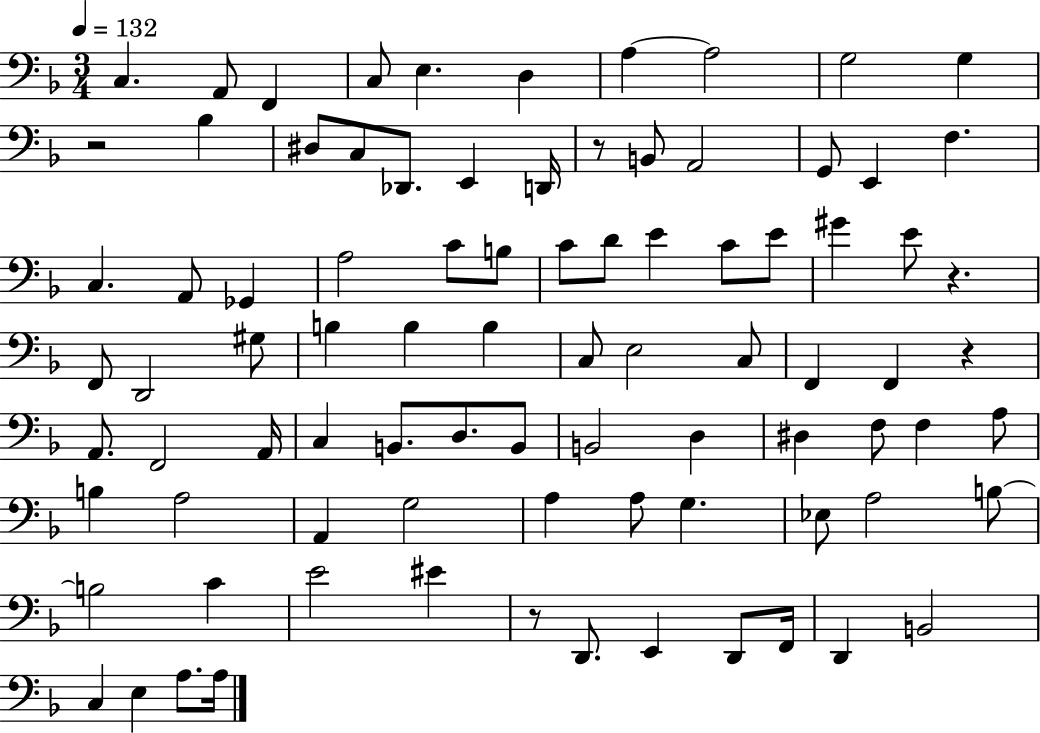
X:1
T:
M:3/4
L:1/8
Q:1/4=132
K:F clef=bass
C,3 A,, F,,2 | C, E,3 D,2 | A,2- A,4 | G,4 G,2 |
z4 B,2 | ^D, C, _D,,3/2 E,,2 =D,,/2 | z =B,, A,,4 | G,, E,,2 F,3 |
C,3 A,, _G,,2 | A,4 C =B, | C D E2 C E | ^G2 E z3 |
F,, D,,4 ^G, | =B,2 =B,2 =B,2 | C, E,4 C, | F,,2 F,,2 z2 |
A,,3/2 F,,4 A,,/2 | C,2 =B,,3/2 D,3/2 =B,, | =B,,4 D,2 | ^D,2 F, F,2 A, |
=B,2 A,4 | A,,2 G,4 | A,2 A, G,3 | _E, A,4 =B,- |
=B,4 C2 | E4 ^E2 | z D,,3/2 E,,2 D,, F,,/2 | D,,2 =B,,4 |
C,2 E,2 A,3/2 A,/2 |]